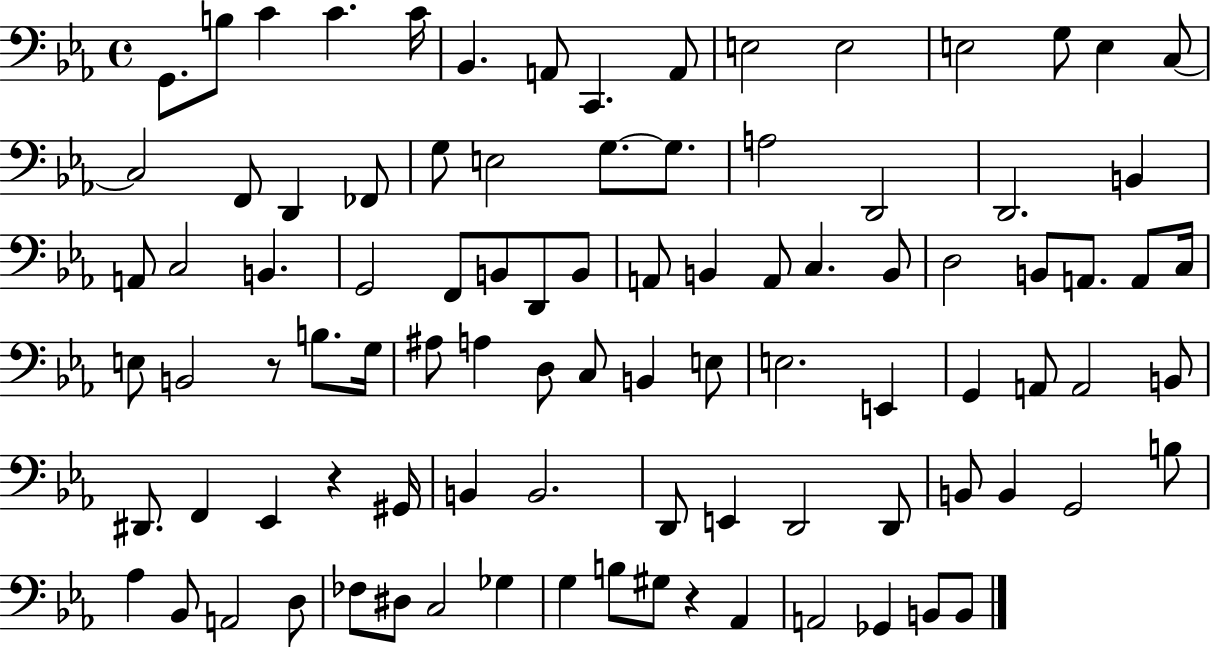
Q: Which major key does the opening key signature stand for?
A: Eb major